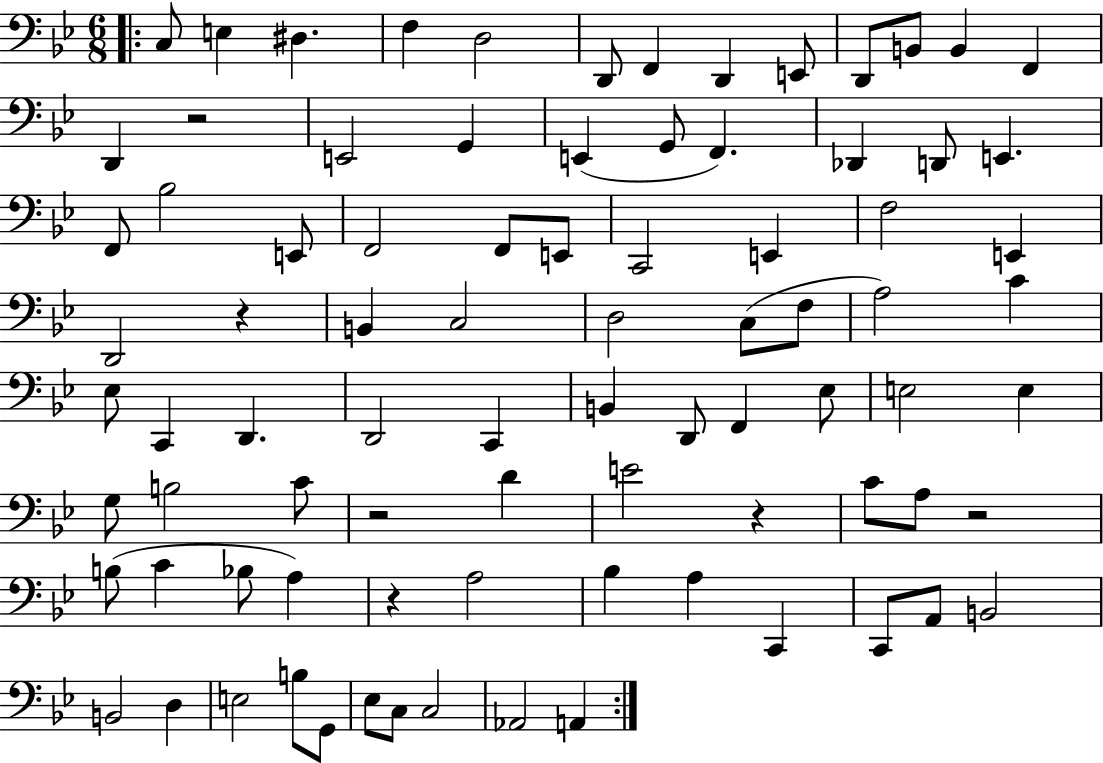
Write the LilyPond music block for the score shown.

{
  \clef bass
  \numericTimeSignature
  \time 6/8
  \key bes \major
  \repeat volta 2 { \bar ".|:" c8 e4 dis4. | f4 d2 | d,8 f,4 d,4 e,8 | d,8 b,8 b,4 f,4 | \break d,4 r2 | e,2 g,4 | e,4( g,8 f,4.) | des,4 d,8 e,4. | \break f,8 bes2 e,8 | f,2 f,8 e,8 | c,2 e,4 | f2 e,4 | \break d,2 r4 | b,4 c2 | d2 c8( f8 | a2) c'4 | \break ees8 c,4 d,4. | d,2 c,4 | b,4 d,8 f,4 ees8 | e2 e4 | \break g8 b2 c'8 | r2 d'4 | e'2 r4 | c'8 a8 r2 | \break b8( c'4 bes8 a4) | r4 a2 | bes4 a4 c,4 | c,8 a,8 b,2 | \break b,2 d4 | e2 b8 g,8 | ees8 c8 c2 | aes,2 a,4 | \break }
}